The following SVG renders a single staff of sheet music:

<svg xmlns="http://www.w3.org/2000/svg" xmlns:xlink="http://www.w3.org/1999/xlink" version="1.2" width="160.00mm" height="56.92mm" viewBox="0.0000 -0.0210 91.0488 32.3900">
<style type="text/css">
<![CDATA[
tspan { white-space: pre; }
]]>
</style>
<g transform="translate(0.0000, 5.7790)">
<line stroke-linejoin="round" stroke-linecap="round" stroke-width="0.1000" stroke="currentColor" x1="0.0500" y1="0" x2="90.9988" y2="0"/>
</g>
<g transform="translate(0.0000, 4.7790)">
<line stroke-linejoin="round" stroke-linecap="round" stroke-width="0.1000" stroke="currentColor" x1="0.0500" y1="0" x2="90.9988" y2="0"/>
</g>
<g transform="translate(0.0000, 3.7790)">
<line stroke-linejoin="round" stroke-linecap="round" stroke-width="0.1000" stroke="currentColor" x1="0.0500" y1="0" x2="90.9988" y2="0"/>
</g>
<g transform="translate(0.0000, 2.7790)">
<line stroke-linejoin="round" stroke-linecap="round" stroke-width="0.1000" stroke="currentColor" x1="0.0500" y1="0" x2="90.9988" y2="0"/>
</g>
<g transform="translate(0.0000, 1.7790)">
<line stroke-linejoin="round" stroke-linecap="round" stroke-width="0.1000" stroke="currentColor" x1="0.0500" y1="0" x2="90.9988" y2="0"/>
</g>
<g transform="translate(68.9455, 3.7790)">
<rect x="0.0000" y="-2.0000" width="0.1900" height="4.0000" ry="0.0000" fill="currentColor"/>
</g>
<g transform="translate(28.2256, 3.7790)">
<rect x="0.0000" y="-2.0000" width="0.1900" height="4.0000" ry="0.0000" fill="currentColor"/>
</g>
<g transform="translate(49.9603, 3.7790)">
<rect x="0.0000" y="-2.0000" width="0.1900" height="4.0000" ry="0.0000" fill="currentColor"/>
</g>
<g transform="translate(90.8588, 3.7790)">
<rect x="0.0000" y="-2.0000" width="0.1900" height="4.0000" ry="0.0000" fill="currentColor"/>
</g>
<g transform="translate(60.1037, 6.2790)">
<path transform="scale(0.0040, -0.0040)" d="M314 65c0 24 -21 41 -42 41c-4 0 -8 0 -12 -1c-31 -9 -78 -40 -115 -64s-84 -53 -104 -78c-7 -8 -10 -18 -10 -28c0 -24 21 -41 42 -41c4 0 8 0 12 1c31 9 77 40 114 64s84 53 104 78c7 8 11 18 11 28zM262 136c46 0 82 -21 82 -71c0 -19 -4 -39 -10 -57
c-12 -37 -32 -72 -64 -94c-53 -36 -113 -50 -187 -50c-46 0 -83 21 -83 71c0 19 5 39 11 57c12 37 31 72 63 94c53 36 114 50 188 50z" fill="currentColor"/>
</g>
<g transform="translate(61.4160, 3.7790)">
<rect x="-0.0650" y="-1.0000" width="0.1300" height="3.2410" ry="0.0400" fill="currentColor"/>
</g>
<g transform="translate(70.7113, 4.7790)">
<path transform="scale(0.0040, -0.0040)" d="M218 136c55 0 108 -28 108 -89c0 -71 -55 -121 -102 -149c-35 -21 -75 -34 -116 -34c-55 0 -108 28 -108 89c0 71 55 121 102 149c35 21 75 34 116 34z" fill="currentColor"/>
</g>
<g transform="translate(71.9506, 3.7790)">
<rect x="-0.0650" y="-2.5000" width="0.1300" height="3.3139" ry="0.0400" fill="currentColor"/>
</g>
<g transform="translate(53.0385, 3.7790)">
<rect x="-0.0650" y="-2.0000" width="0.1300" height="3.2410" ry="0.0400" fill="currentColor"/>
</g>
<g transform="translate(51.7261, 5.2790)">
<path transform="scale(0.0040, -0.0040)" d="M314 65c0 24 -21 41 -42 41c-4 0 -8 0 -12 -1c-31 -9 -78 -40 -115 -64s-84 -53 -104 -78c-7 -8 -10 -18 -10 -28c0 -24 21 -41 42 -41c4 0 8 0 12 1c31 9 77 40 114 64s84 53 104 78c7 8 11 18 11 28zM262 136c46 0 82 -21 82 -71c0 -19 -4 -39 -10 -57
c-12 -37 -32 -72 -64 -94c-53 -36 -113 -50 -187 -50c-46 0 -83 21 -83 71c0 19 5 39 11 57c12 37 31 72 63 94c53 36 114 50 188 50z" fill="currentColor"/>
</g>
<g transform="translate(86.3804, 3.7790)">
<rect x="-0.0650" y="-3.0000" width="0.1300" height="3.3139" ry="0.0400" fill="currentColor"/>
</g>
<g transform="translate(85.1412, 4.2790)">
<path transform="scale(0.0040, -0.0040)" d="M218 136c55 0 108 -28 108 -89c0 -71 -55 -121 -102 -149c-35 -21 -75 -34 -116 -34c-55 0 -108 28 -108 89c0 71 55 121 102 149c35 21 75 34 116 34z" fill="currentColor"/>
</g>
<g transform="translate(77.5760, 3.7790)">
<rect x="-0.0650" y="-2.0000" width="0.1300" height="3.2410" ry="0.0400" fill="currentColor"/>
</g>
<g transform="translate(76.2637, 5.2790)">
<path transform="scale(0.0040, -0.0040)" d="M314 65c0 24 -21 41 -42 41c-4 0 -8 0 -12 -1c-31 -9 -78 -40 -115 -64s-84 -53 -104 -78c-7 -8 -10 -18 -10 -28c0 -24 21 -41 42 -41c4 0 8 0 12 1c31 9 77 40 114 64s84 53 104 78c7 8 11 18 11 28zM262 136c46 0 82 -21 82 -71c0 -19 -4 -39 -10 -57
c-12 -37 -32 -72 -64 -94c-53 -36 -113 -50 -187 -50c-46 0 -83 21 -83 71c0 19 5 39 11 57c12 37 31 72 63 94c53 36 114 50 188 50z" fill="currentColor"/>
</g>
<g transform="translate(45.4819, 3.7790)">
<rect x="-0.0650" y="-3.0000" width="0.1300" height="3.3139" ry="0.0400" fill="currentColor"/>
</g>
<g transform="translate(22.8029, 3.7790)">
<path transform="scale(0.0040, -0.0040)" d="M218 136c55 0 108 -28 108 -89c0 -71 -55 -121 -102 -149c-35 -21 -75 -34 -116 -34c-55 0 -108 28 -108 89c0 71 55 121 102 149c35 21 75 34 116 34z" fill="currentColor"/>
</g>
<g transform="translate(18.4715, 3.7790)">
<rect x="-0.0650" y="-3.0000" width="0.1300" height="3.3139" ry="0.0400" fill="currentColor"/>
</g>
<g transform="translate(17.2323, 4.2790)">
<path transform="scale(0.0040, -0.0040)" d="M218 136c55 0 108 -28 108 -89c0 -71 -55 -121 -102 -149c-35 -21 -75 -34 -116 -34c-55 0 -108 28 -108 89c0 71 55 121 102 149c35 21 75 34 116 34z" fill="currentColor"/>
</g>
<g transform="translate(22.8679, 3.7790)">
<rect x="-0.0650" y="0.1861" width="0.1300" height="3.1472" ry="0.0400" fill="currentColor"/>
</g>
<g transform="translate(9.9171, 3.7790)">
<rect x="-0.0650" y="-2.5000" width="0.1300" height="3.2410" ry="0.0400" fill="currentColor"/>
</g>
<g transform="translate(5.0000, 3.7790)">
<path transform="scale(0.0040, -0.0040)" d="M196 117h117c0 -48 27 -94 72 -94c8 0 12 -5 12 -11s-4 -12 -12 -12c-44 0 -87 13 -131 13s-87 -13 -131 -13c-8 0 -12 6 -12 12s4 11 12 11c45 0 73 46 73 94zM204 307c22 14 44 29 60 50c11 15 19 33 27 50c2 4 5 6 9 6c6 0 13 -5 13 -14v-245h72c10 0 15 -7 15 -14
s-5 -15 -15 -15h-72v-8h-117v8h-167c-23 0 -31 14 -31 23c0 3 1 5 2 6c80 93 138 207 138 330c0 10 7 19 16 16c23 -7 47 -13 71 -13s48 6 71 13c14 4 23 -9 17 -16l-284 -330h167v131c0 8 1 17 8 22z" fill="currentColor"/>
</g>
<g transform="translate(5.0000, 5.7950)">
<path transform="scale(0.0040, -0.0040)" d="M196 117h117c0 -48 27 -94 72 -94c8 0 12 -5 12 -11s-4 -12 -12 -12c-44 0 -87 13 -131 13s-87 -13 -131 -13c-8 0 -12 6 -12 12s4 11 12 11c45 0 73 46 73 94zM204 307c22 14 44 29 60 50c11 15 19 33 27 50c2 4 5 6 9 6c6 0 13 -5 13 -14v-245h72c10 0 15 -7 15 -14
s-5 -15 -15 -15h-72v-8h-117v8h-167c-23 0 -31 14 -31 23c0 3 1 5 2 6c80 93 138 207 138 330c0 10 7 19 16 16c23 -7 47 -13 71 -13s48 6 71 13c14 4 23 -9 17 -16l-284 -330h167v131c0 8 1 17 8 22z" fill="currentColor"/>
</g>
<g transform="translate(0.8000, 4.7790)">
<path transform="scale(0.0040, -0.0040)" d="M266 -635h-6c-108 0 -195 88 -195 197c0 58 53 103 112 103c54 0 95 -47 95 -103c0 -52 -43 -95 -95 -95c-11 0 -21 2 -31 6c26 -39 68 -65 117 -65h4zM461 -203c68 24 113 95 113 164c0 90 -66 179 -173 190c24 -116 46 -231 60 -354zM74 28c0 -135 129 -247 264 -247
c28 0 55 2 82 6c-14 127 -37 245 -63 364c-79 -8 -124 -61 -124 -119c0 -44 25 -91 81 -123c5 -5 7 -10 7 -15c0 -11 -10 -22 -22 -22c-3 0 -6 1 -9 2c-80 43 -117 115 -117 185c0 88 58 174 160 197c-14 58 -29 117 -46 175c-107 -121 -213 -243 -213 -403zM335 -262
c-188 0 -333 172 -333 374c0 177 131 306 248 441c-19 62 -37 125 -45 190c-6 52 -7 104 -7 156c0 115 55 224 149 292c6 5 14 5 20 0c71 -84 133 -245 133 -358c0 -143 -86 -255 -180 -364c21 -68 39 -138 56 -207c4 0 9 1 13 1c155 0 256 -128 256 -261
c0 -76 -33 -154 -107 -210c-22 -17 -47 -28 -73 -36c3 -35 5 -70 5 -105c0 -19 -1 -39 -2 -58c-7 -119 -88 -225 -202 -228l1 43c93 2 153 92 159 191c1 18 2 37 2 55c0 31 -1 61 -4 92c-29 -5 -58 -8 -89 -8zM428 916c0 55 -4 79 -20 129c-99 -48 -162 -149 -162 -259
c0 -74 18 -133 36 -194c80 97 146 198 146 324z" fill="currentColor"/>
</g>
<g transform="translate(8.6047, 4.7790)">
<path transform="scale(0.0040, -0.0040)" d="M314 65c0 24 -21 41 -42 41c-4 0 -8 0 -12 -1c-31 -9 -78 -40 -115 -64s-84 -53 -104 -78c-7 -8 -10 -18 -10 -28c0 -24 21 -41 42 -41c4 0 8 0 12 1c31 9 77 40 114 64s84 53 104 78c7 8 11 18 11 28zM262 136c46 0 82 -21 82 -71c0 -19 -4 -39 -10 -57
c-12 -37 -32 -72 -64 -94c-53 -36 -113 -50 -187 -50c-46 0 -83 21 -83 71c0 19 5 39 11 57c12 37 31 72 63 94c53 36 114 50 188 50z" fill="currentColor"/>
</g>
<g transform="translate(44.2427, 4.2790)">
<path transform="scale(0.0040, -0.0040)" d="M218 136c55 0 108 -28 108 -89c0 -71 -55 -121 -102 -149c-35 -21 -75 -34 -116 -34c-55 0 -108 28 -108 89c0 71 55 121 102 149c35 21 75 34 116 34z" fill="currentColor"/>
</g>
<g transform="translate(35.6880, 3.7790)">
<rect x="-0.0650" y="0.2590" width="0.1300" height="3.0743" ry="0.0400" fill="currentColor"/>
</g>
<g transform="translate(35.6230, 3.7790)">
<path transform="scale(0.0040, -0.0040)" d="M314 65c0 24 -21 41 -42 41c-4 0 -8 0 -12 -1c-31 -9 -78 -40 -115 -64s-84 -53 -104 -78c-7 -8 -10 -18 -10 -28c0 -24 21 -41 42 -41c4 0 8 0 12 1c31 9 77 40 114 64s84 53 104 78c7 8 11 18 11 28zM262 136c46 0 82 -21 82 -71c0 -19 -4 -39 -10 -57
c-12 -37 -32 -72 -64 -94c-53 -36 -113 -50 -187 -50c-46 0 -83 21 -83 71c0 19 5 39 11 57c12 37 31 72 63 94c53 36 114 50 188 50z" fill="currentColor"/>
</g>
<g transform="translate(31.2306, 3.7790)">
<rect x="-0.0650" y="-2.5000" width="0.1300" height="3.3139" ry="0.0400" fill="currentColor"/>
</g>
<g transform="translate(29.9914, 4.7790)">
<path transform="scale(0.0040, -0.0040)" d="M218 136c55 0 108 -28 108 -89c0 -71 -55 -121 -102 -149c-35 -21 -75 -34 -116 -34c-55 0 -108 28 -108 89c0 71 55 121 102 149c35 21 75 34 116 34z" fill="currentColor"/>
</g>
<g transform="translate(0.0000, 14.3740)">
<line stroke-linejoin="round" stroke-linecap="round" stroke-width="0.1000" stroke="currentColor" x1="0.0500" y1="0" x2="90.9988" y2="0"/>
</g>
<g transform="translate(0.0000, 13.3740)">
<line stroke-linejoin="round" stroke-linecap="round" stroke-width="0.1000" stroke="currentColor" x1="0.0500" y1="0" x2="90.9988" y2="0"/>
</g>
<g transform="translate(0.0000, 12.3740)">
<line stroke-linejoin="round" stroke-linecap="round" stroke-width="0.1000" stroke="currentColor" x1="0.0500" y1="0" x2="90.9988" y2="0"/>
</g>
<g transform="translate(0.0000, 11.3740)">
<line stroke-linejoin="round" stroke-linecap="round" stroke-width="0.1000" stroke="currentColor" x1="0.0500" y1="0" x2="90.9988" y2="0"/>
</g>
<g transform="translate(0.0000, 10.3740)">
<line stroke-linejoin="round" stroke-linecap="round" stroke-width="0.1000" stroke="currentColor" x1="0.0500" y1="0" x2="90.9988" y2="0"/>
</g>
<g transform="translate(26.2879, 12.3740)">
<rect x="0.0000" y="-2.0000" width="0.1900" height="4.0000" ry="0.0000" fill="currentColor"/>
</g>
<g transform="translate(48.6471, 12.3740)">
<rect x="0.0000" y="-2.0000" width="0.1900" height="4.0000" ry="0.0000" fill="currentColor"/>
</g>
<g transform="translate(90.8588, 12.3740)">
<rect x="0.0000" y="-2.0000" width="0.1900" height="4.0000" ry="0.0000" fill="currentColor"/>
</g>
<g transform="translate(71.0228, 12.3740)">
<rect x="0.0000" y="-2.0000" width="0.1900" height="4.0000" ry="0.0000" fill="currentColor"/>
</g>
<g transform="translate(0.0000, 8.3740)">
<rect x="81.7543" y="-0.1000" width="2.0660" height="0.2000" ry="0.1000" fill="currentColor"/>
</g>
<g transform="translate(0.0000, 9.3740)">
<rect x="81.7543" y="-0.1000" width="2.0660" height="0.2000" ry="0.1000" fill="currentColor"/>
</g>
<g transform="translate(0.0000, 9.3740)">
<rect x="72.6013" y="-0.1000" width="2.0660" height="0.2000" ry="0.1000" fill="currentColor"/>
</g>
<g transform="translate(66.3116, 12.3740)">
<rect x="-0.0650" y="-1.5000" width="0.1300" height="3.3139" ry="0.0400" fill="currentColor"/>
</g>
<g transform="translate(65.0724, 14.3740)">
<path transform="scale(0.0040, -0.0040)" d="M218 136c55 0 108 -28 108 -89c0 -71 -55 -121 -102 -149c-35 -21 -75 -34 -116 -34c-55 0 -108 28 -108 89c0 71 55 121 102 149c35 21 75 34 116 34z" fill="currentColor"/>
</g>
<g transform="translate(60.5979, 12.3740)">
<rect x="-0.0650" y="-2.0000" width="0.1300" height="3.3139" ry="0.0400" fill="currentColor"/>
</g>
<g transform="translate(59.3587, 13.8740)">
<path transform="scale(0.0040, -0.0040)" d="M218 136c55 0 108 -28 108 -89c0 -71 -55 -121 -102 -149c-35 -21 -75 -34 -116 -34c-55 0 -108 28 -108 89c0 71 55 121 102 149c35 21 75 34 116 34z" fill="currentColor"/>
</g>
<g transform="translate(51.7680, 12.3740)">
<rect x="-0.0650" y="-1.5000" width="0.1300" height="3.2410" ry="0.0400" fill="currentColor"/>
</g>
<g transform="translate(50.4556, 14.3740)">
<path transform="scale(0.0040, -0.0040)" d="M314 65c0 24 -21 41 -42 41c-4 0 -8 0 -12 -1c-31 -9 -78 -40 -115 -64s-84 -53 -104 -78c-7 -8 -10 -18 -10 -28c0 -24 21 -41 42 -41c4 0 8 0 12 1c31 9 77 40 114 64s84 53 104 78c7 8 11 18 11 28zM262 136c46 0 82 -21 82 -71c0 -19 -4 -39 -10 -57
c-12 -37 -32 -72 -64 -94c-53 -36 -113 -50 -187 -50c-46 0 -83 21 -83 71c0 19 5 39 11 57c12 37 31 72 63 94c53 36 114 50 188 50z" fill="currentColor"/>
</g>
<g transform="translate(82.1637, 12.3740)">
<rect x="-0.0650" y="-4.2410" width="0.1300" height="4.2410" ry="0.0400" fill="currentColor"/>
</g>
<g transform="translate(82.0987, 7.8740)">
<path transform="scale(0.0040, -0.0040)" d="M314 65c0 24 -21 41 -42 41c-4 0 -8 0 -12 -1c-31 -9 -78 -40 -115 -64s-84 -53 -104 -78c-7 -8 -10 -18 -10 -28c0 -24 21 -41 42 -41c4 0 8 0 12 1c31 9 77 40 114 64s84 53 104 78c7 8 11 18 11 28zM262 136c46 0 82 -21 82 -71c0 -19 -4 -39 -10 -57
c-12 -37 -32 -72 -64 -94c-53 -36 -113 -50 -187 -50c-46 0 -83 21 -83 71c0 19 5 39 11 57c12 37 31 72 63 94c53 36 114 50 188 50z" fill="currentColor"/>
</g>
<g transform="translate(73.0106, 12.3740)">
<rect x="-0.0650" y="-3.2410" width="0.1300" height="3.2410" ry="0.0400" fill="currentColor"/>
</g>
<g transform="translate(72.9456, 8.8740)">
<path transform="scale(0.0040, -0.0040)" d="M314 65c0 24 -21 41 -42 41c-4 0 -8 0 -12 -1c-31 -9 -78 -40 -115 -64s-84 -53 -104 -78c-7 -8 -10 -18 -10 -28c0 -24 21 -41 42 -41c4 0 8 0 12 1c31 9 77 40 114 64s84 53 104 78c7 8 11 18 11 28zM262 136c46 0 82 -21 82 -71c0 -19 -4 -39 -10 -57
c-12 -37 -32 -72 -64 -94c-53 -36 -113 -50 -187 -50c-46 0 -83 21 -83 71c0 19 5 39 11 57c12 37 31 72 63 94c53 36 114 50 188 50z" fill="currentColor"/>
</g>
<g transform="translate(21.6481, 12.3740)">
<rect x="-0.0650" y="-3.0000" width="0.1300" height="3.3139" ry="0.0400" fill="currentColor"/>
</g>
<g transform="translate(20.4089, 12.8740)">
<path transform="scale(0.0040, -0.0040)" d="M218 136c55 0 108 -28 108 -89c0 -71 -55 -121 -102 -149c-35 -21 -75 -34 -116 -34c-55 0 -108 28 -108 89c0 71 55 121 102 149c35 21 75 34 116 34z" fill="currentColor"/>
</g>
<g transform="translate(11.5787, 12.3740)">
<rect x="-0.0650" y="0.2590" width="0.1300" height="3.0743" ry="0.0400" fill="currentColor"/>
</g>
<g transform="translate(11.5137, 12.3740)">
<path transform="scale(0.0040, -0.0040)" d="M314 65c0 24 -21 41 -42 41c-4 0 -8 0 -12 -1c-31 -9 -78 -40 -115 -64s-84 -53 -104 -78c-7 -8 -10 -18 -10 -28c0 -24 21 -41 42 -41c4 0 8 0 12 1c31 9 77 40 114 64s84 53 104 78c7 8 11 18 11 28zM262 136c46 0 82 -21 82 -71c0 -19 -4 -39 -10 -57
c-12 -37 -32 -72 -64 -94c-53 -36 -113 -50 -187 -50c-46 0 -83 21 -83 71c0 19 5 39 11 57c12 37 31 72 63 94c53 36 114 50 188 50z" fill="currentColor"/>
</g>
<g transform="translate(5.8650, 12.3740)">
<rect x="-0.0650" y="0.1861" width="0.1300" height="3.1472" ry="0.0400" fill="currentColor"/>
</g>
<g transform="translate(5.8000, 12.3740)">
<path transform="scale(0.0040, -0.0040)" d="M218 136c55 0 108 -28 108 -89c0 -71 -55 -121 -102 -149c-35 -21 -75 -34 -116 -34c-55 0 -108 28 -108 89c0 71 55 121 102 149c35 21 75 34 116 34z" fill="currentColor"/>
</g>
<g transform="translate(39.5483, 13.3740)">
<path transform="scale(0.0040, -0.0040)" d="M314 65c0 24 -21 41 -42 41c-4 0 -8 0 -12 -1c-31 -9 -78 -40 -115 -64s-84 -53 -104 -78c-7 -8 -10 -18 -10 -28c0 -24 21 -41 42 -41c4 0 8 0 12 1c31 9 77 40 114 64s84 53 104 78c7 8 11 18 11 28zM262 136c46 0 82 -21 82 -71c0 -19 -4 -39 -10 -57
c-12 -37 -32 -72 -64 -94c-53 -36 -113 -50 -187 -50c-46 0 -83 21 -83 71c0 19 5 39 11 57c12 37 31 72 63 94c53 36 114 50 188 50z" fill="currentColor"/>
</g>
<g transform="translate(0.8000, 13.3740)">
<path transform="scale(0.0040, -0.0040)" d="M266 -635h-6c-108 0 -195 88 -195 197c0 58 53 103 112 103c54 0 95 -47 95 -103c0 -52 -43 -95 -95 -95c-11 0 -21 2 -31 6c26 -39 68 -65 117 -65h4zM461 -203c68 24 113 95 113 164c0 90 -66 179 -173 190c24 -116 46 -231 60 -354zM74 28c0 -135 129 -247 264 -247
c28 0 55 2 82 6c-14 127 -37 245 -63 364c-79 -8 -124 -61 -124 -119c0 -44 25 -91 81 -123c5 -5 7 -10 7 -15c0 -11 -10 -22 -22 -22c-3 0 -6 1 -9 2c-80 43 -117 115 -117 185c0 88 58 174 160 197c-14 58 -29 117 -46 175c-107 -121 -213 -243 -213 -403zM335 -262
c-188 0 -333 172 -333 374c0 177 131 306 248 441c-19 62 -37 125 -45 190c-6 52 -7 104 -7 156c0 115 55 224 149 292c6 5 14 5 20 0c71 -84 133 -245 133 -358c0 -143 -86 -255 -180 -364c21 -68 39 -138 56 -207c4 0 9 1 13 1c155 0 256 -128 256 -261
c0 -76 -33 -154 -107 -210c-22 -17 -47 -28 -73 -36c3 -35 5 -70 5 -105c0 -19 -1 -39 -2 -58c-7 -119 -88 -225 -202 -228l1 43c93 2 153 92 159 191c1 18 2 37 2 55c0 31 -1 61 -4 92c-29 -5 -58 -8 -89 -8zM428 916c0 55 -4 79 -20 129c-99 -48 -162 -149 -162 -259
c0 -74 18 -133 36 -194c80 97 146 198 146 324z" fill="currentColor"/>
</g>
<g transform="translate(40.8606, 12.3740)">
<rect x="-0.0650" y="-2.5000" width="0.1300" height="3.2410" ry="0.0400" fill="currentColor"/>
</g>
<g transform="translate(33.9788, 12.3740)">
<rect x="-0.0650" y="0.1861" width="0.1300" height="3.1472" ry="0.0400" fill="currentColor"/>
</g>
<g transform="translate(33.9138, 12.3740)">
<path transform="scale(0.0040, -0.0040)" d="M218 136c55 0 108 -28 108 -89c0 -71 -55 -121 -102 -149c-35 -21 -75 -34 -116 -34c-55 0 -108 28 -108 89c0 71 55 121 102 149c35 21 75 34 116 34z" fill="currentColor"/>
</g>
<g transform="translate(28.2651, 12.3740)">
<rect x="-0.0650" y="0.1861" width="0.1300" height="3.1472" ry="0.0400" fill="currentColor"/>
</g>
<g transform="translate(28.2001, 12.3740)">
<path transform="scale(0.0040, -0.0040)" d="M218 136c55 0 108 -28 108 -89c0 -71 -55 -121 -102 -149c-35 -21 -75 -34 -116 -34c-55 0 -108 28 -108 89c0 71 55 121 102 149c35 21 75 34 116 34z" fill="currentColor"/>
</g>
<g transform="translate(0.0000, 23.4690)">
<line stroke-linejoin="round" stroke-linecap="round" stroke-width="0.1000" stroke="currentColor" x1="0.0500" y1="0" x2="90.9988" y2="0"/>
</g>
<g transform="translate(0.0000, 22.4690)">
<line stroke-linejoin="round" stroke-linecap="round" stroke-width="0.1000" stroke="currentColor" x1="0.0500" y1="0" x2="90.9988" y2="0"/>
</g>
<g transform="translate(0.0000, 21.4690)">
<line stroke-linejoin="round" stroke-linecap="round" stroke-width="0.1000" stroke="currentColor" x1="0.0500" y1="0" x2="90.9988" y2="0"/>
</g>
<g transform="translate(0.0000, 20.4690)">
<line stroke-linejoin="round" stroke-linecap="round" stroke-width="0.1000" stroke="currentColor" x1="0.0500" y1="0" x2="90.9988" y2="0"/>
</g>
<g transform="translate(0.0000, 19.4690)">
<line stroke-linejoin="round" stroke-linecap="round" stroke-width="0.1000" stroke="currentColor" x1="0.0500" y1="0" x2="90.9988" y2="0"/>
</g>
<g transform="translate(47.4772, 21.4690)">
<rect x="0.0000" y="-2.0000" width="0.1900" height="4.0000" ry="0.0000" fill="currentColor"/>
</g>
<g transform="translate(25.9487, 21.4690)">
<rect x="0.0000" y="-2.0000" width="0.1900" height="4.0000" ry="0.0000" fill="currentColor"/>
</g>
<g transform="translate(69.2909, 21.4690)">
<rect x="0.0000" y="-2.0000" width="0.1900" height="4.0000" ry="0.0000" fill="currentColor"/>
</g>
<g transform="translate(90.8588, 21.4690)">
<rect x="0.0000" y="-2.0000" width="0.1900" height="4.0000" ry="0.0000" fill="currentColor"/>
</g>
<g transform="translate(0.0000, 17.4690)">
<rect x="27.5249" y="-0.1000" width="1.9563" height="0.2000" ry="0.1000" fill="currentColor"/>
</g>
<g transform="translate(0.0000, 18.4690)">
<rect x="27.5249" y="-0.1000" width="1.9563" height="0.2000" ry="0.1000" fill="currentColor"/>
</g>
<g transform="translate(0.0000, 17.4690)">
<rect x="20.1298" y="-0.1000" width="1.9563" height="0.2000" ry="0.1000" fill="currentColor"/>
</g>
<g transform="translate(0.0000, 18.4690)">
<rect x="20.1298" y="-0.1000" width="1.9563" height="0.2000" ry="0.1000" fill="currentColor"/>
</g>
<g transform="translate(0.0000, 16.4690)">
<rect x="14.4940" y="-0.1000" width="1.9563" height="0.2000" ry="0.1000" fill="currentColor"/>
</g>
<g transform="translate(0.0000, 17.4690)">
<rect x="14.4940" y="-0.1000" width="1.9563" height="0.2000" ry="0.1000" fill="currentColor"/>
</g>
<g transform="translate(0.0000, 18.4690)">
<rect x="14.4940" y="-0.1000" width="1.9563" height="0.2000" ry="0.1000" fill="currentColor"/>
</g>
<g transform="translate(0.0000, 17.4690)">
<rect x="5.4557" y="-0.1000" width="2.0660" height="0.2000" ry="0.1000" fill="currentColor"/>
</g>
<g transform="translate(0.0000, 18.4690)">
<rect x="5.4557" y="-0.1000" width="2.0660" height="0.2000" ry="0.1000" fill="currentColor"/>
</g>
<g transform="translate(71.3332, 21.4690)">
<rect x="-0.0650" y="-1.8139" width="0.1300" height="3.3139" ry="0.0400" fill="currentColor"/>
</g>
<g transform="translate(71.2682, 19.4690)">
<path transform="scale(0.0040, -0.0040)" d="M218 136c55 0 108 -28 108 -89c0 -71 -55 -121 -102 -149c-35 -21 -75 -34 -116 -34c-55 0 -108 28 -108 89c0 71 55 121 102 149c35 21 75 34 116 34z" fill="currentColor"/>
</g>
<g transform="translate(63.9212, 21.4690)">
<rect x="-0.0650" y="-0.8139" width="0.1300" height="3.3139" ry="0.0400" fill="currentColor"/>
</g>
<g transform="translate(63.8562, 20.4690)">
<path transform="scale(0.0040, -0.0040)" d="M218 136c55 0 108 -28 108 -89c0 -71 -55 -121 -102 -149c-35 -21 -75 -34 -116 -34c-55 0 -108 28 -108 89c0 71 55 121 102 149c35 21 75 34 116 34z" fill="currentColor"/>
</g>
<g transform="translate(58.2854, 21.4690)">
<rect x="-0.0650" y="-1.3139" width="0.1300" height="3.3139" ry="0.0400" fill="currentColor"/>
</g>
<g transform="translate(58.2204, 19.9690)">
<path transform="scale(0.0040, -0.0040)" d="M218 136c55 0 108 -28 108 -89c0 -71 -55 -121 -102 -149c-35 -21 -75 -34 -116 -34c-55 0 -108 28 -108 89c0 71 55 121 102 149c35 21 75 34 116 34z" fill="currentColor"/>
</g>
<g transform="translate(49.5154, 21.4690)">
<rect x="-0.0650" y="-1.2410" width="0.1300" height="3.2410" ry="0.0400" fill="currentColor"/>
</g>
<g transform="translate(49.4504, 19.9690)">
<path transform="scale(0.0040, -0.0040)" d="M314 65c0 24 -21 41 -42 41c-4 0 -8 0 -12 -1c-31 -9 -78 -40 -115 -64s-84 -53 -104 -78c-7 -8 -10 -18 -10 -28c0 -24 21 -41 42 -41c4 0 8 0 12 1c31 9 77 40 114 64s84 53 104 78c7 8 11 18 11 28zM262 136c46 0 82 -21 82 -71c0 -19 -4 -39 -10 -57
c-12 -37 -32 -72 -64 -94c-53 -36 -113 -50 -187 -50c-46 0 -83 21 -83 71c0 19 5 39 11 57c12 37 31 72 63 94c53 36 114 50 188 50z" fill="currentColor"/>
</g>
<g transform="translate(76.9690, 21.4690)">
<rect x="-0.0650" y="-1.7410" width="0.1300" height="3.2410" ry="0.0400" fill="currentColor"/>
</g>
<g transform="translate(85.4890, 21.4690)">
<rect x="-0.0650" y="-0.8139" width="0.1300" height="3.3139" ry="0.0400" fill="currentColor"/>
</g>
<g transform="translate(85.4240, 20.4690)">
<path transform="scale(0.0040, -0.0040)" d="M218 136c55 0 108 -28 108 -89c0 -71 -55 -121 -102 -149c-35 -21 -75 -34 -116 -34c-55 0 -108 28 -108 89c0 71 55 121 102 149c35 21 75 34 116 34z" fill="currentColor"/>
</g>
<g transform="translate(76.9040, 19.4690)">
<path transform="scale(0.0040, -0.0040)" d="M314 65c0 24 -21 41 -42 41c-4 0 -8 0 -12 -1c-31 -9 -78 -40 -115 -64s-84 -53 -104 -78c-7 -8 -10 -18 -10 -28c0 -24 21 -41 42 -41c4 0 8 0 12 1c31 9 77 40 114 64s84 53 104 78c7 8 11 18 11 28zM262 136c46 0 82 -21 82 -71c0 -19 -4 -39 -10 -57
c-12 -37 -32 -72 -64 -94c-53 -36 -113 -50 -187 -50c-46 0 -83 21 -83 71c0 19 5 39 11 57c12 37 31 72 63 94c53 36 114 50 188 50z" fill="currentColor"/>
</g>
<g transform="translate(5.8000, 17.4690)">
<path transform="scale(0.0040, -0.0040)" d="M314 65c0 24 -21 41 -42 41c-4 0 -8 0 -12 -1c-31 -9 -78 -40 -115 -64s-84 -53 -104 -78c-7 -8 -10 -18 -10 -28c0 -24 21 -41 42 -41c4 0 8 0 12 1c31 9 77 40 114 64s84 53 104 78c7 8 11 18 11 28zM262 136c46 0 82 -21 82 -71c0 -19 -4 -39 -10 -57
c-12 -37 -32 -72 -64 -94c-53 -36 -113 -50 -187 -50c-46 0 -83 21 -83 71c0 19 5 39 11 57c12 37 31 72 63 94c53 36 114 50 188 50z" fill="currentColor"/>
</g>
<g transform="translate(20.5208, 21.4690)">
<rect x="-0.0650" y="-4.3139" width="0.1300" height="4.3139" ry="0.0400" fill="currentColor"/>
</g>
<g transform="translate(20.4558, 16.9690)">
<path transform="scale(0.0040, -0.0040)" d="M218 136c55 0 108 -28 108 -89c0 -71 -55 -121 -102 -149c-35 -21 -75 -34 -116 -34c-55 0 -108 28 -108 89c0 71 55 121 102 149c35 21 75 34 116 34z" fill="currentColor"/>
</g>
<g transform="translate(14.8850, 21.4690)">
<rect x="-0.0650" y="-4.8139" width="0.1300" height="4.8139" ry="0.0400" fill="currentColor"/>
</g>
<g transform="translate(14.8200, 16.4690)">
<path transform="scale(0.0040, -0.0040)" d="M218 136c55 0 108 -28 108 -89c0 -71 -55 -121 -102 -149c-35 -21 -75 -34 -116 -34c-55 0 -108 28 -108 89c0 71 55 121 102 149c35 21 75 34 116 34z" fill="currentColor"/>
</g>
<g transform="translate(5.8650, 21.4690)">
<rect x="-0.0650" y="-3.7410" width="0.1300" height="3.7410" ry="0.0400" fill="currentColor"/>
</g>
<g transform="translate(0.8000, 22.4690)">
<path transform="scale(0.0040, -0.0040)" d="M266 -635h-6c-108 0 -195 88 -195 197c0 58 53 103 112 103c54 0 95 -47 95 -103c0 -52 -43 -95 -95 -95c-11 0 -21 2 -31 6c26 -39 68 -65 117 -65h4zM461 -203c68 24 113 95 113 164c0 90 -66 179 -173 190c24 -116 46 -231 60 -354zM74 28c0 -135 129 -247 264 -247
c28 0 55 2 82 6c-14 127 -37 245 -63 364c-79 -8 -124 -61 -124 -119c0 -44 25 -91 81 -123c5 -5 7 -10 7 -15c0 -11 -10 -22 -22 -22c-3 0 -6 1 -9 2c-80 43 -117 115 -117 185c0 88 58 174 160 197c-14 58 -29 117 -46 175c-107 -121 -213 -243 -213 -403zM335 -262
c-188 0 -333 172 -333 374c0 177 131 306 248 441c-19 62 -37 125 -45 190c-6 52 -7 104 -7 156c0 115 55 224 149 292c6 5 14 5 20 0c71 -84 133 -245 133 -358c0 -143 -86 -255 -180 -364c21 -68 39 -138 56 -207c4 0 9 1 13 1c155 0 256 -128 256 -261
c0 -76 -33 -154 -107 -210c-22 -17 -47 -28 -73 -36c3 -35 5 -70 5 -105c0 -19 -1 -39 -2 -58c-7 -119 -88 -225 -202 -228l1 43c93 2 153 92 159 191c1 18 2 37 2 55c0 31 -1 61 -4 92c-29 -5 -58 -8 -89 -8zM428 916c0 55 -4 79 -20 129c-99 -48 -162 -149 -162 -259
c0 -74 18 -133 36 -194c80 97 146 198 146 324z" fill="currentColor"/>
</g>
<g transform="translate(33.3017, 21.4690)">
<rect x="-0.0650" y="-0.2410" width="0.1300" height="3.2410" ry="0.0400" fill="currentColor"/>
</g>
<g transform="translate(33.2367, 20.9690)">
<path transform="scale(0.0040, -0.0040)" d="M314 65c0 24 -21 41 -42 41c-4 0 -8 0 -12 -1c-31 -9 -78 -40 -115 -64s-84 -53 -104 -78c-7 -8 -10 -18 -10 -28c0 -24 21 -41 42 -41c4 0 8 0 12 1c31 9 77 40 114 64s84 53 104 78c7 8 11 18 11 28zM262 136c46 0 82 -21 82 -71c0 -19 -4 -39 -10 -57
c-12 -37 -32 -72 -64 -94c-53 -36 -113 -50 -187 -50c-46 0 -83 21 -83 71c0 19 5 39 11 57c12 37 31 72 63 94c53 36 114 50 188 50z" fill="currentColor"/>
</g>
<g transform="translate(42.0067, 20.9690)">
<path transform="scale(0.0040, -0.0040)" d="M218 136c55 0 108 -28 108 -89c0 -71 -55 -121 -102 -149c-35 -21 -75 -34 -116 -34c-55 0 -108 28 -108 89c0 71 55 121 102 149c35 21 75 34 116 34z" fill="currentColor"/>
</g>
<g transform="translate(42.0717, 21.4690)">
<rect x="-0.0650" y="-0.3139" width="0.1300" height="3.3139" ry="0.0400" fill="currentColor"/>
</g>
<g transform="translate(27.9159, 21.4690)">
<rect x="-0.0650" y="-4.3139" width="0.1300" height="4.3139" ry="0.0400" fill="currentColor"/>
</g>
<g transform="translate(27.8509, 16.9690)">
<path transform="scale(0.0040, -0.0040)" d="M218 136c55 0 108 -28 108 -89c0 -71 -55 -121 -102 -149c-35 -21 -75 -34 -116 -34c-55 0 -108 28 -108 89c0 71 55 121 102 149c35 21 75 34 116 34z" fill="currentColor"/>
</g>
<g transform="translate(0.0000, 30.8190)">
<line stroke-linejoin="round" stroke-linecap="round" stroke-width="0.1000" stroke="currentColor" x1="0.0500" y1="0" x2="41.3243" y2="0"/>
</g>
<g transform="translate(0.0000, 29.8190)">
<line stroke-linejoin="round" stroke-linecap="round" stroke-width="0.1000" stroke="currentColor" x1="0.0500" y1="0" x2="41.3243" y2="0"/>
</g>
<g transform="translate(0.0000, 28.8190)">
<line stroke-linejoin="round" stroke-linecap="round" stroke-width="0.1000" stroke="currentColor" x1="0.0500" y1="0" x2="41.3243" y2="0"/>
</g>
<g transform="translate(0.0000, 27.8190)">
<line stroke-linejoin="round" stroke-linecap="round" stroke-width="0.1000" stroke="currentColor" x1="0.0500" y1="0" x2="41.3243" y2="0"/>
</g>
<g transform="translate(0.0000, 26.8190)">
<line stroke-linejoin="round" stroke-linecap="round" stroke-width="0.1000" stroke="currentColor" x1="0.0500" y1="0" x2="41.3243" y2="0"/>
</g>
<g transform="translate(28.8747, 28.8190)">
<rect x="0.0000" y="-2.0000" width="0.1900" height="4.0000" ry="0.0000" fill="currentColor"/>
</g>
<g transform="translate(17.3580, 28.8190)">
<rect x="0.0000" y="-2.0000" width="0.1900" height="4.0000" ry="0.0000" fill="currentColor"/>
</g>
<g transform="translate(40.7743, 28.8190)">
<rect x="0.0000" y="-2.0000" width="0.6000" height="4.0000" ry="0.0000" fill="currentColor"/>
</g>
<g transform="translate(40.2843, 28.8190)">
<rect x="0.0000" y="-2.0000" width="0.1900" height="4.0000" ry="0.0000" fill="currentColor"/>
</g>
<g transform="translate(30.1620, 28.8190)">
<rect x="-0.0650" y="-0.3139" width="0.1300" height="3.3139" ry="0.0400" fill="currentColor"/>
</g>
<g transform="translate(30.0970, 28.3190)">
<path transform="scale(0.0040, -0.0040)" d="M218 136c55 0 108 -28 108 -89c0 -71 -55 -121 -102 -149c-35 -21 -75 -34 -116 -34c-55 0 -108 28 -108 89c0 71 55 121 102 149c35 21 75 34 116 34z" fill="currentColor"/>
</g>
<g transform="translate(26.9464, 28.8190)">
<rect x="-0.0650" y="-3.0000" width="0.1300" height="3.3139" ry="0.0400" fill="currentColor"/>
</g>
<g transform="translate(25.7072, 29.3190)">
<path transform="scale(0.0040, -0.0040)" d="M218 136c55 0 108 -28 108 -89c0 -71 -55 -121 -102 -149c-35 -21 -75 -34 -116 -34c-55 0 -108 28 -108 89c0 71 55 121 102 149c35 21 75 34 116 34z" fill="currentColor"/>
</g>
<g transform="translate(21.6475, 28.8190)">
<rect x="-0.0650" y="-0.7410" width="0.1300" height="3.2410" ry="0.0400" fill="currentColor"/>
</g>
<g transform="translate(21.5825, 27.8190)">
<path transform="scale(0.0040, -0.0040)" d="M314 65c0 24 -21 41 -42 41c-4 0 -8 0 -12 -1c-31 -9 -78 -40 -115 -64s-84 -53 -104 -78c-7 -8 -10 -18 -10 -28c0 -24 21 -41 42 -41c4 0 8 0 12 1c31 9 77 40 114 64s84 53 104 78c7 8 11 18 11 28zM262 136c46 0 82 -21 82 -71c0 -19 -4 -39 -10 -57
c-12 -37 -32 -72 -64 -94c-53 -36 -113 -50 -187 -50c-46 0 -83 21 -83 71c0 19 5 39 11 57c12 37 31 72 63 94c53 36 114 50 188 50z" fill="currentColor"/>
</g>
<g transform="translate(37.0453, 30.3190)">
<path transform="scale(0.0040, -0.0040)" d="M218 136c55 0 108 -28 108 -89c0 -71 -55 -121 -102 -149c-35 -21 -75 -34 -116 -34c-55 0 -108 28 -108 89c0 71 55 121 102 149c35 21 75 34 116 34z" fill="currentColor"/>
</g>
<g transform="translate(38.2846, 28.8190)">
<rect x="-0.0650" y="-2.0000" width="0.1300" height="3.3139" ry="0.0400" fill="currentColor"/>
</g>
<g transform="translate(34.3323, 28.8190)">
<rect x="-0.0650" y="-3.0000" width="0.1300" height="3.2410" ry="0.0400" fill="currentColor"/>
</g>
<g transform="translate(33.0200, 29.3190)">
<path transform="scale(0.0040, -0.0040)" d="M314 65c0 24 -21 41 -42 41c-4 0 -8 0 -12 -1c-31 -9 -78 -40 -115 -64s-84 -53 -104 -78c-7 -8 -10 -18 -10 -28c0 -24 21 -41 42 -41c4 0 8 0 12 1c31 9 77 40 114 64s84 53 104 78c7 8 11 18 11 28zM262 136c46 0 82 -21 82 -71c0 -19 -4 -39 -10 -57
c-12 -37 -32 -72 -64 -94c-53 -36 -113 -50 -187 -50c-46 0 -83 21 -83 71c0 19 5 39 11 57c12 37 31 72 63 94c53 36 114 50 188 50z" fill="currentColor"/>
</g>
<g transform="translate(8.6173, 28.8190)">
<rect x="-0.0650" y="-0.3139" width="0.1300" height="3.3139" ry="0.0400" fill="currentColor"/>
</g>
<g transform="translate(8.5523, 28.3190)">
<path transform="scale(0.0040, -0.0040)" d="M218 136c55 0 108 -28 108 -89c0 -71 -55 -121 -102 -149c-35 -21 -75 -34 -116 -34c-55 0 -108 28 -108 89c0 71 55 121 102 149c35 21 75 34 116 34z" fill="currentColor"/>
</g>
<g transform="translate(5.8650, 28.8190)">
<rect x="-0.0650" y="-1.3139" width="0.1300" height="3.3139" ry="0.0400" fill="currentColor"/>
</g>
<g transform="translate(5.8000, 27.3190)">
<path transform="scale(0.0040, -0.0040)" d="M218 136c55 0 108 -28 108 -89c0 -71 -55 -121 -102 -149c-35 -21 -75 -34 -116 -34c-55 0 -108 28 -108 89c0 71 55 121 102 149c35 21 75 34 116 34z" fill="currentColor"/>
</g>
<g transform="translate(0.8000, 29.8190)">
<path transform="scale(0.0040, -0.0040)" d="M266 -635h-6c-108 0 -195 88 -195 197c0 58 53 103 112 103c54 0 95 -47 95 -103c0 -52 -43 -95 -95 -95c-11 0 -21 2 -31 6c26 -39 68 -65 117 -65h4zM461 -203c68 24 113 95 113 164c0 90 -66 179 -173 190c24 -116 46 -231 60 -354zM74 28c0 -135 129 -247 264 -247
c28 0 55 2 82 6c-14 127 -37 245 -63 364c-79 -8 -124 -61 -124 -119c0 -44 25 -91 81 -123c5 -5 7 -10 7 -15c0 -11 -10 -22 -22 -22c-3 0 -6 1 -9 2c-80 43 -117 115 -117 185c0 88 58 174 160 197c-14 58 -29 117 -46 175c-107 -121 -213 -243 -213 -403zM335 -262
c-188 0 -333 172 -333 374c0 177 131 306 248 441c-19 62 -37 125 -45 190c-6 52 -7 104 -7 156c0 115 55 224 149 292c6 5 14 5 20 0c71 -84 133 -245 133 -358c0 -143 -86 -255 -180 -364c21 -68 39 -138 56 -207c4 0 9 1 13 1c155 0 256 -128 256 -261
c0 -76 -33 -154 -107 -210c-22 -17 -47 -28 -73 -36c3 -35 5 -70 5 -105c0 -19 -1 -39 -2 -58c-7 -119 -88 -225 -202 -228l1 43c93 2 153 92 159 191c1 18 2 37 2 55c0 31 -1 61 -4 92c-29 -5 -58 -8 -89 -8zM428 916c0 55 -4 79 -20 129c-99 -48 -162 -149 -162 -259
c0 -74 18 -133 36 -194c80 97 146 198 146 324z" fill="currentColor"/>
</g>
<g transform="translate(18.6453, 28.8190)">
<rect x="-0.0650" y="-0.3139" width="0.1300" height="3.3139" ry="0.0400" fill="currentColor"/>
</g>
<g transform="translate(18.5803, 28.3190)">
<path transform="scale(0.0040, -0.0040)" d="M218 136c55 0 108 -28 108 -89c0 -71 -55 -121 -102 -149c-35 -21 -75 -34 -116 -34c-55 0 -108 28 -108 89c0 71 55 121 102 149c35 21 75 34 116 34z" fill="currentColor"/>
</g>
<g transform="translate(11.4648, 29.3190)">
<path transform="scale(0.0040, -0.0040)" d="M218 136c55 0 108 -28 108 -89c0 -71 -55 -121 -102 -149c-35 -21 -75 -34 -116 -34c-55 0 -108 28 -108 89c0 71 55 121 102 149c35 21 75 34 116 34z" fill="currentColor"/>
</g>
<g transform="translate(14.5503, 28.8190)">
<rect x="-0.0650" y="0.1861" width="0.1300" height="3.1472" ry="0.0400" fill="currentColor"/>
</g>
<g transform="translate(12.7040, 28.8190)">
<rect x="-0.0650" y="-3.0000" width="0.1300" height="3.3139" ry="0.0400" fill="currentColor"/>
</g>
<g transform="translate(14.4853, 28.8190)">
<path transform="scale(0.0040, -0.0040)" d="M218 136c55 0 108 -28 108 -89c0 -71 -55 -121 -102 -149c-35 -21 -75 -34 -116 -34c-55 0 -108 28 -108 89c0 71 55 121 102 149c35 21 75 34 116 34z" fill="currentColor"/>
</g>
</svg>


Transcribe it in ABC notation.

X:1
T:
M:4/4
L:1/8
K:C
G4 A2 B2 | G2 B4 A2 | F4 D4 | G2 F4 A2 |
B2 B4 A2 | B2 B2 G4 | E4 F2 E2 | b4 d'4 |
c'4 e'2 d'2 | d'2 c4 c2 | e4 e2 d2 | f2 f4 d2 |
e2 c2 A2 B2 | c2 d4 A2 | c2 A4 F2 |]